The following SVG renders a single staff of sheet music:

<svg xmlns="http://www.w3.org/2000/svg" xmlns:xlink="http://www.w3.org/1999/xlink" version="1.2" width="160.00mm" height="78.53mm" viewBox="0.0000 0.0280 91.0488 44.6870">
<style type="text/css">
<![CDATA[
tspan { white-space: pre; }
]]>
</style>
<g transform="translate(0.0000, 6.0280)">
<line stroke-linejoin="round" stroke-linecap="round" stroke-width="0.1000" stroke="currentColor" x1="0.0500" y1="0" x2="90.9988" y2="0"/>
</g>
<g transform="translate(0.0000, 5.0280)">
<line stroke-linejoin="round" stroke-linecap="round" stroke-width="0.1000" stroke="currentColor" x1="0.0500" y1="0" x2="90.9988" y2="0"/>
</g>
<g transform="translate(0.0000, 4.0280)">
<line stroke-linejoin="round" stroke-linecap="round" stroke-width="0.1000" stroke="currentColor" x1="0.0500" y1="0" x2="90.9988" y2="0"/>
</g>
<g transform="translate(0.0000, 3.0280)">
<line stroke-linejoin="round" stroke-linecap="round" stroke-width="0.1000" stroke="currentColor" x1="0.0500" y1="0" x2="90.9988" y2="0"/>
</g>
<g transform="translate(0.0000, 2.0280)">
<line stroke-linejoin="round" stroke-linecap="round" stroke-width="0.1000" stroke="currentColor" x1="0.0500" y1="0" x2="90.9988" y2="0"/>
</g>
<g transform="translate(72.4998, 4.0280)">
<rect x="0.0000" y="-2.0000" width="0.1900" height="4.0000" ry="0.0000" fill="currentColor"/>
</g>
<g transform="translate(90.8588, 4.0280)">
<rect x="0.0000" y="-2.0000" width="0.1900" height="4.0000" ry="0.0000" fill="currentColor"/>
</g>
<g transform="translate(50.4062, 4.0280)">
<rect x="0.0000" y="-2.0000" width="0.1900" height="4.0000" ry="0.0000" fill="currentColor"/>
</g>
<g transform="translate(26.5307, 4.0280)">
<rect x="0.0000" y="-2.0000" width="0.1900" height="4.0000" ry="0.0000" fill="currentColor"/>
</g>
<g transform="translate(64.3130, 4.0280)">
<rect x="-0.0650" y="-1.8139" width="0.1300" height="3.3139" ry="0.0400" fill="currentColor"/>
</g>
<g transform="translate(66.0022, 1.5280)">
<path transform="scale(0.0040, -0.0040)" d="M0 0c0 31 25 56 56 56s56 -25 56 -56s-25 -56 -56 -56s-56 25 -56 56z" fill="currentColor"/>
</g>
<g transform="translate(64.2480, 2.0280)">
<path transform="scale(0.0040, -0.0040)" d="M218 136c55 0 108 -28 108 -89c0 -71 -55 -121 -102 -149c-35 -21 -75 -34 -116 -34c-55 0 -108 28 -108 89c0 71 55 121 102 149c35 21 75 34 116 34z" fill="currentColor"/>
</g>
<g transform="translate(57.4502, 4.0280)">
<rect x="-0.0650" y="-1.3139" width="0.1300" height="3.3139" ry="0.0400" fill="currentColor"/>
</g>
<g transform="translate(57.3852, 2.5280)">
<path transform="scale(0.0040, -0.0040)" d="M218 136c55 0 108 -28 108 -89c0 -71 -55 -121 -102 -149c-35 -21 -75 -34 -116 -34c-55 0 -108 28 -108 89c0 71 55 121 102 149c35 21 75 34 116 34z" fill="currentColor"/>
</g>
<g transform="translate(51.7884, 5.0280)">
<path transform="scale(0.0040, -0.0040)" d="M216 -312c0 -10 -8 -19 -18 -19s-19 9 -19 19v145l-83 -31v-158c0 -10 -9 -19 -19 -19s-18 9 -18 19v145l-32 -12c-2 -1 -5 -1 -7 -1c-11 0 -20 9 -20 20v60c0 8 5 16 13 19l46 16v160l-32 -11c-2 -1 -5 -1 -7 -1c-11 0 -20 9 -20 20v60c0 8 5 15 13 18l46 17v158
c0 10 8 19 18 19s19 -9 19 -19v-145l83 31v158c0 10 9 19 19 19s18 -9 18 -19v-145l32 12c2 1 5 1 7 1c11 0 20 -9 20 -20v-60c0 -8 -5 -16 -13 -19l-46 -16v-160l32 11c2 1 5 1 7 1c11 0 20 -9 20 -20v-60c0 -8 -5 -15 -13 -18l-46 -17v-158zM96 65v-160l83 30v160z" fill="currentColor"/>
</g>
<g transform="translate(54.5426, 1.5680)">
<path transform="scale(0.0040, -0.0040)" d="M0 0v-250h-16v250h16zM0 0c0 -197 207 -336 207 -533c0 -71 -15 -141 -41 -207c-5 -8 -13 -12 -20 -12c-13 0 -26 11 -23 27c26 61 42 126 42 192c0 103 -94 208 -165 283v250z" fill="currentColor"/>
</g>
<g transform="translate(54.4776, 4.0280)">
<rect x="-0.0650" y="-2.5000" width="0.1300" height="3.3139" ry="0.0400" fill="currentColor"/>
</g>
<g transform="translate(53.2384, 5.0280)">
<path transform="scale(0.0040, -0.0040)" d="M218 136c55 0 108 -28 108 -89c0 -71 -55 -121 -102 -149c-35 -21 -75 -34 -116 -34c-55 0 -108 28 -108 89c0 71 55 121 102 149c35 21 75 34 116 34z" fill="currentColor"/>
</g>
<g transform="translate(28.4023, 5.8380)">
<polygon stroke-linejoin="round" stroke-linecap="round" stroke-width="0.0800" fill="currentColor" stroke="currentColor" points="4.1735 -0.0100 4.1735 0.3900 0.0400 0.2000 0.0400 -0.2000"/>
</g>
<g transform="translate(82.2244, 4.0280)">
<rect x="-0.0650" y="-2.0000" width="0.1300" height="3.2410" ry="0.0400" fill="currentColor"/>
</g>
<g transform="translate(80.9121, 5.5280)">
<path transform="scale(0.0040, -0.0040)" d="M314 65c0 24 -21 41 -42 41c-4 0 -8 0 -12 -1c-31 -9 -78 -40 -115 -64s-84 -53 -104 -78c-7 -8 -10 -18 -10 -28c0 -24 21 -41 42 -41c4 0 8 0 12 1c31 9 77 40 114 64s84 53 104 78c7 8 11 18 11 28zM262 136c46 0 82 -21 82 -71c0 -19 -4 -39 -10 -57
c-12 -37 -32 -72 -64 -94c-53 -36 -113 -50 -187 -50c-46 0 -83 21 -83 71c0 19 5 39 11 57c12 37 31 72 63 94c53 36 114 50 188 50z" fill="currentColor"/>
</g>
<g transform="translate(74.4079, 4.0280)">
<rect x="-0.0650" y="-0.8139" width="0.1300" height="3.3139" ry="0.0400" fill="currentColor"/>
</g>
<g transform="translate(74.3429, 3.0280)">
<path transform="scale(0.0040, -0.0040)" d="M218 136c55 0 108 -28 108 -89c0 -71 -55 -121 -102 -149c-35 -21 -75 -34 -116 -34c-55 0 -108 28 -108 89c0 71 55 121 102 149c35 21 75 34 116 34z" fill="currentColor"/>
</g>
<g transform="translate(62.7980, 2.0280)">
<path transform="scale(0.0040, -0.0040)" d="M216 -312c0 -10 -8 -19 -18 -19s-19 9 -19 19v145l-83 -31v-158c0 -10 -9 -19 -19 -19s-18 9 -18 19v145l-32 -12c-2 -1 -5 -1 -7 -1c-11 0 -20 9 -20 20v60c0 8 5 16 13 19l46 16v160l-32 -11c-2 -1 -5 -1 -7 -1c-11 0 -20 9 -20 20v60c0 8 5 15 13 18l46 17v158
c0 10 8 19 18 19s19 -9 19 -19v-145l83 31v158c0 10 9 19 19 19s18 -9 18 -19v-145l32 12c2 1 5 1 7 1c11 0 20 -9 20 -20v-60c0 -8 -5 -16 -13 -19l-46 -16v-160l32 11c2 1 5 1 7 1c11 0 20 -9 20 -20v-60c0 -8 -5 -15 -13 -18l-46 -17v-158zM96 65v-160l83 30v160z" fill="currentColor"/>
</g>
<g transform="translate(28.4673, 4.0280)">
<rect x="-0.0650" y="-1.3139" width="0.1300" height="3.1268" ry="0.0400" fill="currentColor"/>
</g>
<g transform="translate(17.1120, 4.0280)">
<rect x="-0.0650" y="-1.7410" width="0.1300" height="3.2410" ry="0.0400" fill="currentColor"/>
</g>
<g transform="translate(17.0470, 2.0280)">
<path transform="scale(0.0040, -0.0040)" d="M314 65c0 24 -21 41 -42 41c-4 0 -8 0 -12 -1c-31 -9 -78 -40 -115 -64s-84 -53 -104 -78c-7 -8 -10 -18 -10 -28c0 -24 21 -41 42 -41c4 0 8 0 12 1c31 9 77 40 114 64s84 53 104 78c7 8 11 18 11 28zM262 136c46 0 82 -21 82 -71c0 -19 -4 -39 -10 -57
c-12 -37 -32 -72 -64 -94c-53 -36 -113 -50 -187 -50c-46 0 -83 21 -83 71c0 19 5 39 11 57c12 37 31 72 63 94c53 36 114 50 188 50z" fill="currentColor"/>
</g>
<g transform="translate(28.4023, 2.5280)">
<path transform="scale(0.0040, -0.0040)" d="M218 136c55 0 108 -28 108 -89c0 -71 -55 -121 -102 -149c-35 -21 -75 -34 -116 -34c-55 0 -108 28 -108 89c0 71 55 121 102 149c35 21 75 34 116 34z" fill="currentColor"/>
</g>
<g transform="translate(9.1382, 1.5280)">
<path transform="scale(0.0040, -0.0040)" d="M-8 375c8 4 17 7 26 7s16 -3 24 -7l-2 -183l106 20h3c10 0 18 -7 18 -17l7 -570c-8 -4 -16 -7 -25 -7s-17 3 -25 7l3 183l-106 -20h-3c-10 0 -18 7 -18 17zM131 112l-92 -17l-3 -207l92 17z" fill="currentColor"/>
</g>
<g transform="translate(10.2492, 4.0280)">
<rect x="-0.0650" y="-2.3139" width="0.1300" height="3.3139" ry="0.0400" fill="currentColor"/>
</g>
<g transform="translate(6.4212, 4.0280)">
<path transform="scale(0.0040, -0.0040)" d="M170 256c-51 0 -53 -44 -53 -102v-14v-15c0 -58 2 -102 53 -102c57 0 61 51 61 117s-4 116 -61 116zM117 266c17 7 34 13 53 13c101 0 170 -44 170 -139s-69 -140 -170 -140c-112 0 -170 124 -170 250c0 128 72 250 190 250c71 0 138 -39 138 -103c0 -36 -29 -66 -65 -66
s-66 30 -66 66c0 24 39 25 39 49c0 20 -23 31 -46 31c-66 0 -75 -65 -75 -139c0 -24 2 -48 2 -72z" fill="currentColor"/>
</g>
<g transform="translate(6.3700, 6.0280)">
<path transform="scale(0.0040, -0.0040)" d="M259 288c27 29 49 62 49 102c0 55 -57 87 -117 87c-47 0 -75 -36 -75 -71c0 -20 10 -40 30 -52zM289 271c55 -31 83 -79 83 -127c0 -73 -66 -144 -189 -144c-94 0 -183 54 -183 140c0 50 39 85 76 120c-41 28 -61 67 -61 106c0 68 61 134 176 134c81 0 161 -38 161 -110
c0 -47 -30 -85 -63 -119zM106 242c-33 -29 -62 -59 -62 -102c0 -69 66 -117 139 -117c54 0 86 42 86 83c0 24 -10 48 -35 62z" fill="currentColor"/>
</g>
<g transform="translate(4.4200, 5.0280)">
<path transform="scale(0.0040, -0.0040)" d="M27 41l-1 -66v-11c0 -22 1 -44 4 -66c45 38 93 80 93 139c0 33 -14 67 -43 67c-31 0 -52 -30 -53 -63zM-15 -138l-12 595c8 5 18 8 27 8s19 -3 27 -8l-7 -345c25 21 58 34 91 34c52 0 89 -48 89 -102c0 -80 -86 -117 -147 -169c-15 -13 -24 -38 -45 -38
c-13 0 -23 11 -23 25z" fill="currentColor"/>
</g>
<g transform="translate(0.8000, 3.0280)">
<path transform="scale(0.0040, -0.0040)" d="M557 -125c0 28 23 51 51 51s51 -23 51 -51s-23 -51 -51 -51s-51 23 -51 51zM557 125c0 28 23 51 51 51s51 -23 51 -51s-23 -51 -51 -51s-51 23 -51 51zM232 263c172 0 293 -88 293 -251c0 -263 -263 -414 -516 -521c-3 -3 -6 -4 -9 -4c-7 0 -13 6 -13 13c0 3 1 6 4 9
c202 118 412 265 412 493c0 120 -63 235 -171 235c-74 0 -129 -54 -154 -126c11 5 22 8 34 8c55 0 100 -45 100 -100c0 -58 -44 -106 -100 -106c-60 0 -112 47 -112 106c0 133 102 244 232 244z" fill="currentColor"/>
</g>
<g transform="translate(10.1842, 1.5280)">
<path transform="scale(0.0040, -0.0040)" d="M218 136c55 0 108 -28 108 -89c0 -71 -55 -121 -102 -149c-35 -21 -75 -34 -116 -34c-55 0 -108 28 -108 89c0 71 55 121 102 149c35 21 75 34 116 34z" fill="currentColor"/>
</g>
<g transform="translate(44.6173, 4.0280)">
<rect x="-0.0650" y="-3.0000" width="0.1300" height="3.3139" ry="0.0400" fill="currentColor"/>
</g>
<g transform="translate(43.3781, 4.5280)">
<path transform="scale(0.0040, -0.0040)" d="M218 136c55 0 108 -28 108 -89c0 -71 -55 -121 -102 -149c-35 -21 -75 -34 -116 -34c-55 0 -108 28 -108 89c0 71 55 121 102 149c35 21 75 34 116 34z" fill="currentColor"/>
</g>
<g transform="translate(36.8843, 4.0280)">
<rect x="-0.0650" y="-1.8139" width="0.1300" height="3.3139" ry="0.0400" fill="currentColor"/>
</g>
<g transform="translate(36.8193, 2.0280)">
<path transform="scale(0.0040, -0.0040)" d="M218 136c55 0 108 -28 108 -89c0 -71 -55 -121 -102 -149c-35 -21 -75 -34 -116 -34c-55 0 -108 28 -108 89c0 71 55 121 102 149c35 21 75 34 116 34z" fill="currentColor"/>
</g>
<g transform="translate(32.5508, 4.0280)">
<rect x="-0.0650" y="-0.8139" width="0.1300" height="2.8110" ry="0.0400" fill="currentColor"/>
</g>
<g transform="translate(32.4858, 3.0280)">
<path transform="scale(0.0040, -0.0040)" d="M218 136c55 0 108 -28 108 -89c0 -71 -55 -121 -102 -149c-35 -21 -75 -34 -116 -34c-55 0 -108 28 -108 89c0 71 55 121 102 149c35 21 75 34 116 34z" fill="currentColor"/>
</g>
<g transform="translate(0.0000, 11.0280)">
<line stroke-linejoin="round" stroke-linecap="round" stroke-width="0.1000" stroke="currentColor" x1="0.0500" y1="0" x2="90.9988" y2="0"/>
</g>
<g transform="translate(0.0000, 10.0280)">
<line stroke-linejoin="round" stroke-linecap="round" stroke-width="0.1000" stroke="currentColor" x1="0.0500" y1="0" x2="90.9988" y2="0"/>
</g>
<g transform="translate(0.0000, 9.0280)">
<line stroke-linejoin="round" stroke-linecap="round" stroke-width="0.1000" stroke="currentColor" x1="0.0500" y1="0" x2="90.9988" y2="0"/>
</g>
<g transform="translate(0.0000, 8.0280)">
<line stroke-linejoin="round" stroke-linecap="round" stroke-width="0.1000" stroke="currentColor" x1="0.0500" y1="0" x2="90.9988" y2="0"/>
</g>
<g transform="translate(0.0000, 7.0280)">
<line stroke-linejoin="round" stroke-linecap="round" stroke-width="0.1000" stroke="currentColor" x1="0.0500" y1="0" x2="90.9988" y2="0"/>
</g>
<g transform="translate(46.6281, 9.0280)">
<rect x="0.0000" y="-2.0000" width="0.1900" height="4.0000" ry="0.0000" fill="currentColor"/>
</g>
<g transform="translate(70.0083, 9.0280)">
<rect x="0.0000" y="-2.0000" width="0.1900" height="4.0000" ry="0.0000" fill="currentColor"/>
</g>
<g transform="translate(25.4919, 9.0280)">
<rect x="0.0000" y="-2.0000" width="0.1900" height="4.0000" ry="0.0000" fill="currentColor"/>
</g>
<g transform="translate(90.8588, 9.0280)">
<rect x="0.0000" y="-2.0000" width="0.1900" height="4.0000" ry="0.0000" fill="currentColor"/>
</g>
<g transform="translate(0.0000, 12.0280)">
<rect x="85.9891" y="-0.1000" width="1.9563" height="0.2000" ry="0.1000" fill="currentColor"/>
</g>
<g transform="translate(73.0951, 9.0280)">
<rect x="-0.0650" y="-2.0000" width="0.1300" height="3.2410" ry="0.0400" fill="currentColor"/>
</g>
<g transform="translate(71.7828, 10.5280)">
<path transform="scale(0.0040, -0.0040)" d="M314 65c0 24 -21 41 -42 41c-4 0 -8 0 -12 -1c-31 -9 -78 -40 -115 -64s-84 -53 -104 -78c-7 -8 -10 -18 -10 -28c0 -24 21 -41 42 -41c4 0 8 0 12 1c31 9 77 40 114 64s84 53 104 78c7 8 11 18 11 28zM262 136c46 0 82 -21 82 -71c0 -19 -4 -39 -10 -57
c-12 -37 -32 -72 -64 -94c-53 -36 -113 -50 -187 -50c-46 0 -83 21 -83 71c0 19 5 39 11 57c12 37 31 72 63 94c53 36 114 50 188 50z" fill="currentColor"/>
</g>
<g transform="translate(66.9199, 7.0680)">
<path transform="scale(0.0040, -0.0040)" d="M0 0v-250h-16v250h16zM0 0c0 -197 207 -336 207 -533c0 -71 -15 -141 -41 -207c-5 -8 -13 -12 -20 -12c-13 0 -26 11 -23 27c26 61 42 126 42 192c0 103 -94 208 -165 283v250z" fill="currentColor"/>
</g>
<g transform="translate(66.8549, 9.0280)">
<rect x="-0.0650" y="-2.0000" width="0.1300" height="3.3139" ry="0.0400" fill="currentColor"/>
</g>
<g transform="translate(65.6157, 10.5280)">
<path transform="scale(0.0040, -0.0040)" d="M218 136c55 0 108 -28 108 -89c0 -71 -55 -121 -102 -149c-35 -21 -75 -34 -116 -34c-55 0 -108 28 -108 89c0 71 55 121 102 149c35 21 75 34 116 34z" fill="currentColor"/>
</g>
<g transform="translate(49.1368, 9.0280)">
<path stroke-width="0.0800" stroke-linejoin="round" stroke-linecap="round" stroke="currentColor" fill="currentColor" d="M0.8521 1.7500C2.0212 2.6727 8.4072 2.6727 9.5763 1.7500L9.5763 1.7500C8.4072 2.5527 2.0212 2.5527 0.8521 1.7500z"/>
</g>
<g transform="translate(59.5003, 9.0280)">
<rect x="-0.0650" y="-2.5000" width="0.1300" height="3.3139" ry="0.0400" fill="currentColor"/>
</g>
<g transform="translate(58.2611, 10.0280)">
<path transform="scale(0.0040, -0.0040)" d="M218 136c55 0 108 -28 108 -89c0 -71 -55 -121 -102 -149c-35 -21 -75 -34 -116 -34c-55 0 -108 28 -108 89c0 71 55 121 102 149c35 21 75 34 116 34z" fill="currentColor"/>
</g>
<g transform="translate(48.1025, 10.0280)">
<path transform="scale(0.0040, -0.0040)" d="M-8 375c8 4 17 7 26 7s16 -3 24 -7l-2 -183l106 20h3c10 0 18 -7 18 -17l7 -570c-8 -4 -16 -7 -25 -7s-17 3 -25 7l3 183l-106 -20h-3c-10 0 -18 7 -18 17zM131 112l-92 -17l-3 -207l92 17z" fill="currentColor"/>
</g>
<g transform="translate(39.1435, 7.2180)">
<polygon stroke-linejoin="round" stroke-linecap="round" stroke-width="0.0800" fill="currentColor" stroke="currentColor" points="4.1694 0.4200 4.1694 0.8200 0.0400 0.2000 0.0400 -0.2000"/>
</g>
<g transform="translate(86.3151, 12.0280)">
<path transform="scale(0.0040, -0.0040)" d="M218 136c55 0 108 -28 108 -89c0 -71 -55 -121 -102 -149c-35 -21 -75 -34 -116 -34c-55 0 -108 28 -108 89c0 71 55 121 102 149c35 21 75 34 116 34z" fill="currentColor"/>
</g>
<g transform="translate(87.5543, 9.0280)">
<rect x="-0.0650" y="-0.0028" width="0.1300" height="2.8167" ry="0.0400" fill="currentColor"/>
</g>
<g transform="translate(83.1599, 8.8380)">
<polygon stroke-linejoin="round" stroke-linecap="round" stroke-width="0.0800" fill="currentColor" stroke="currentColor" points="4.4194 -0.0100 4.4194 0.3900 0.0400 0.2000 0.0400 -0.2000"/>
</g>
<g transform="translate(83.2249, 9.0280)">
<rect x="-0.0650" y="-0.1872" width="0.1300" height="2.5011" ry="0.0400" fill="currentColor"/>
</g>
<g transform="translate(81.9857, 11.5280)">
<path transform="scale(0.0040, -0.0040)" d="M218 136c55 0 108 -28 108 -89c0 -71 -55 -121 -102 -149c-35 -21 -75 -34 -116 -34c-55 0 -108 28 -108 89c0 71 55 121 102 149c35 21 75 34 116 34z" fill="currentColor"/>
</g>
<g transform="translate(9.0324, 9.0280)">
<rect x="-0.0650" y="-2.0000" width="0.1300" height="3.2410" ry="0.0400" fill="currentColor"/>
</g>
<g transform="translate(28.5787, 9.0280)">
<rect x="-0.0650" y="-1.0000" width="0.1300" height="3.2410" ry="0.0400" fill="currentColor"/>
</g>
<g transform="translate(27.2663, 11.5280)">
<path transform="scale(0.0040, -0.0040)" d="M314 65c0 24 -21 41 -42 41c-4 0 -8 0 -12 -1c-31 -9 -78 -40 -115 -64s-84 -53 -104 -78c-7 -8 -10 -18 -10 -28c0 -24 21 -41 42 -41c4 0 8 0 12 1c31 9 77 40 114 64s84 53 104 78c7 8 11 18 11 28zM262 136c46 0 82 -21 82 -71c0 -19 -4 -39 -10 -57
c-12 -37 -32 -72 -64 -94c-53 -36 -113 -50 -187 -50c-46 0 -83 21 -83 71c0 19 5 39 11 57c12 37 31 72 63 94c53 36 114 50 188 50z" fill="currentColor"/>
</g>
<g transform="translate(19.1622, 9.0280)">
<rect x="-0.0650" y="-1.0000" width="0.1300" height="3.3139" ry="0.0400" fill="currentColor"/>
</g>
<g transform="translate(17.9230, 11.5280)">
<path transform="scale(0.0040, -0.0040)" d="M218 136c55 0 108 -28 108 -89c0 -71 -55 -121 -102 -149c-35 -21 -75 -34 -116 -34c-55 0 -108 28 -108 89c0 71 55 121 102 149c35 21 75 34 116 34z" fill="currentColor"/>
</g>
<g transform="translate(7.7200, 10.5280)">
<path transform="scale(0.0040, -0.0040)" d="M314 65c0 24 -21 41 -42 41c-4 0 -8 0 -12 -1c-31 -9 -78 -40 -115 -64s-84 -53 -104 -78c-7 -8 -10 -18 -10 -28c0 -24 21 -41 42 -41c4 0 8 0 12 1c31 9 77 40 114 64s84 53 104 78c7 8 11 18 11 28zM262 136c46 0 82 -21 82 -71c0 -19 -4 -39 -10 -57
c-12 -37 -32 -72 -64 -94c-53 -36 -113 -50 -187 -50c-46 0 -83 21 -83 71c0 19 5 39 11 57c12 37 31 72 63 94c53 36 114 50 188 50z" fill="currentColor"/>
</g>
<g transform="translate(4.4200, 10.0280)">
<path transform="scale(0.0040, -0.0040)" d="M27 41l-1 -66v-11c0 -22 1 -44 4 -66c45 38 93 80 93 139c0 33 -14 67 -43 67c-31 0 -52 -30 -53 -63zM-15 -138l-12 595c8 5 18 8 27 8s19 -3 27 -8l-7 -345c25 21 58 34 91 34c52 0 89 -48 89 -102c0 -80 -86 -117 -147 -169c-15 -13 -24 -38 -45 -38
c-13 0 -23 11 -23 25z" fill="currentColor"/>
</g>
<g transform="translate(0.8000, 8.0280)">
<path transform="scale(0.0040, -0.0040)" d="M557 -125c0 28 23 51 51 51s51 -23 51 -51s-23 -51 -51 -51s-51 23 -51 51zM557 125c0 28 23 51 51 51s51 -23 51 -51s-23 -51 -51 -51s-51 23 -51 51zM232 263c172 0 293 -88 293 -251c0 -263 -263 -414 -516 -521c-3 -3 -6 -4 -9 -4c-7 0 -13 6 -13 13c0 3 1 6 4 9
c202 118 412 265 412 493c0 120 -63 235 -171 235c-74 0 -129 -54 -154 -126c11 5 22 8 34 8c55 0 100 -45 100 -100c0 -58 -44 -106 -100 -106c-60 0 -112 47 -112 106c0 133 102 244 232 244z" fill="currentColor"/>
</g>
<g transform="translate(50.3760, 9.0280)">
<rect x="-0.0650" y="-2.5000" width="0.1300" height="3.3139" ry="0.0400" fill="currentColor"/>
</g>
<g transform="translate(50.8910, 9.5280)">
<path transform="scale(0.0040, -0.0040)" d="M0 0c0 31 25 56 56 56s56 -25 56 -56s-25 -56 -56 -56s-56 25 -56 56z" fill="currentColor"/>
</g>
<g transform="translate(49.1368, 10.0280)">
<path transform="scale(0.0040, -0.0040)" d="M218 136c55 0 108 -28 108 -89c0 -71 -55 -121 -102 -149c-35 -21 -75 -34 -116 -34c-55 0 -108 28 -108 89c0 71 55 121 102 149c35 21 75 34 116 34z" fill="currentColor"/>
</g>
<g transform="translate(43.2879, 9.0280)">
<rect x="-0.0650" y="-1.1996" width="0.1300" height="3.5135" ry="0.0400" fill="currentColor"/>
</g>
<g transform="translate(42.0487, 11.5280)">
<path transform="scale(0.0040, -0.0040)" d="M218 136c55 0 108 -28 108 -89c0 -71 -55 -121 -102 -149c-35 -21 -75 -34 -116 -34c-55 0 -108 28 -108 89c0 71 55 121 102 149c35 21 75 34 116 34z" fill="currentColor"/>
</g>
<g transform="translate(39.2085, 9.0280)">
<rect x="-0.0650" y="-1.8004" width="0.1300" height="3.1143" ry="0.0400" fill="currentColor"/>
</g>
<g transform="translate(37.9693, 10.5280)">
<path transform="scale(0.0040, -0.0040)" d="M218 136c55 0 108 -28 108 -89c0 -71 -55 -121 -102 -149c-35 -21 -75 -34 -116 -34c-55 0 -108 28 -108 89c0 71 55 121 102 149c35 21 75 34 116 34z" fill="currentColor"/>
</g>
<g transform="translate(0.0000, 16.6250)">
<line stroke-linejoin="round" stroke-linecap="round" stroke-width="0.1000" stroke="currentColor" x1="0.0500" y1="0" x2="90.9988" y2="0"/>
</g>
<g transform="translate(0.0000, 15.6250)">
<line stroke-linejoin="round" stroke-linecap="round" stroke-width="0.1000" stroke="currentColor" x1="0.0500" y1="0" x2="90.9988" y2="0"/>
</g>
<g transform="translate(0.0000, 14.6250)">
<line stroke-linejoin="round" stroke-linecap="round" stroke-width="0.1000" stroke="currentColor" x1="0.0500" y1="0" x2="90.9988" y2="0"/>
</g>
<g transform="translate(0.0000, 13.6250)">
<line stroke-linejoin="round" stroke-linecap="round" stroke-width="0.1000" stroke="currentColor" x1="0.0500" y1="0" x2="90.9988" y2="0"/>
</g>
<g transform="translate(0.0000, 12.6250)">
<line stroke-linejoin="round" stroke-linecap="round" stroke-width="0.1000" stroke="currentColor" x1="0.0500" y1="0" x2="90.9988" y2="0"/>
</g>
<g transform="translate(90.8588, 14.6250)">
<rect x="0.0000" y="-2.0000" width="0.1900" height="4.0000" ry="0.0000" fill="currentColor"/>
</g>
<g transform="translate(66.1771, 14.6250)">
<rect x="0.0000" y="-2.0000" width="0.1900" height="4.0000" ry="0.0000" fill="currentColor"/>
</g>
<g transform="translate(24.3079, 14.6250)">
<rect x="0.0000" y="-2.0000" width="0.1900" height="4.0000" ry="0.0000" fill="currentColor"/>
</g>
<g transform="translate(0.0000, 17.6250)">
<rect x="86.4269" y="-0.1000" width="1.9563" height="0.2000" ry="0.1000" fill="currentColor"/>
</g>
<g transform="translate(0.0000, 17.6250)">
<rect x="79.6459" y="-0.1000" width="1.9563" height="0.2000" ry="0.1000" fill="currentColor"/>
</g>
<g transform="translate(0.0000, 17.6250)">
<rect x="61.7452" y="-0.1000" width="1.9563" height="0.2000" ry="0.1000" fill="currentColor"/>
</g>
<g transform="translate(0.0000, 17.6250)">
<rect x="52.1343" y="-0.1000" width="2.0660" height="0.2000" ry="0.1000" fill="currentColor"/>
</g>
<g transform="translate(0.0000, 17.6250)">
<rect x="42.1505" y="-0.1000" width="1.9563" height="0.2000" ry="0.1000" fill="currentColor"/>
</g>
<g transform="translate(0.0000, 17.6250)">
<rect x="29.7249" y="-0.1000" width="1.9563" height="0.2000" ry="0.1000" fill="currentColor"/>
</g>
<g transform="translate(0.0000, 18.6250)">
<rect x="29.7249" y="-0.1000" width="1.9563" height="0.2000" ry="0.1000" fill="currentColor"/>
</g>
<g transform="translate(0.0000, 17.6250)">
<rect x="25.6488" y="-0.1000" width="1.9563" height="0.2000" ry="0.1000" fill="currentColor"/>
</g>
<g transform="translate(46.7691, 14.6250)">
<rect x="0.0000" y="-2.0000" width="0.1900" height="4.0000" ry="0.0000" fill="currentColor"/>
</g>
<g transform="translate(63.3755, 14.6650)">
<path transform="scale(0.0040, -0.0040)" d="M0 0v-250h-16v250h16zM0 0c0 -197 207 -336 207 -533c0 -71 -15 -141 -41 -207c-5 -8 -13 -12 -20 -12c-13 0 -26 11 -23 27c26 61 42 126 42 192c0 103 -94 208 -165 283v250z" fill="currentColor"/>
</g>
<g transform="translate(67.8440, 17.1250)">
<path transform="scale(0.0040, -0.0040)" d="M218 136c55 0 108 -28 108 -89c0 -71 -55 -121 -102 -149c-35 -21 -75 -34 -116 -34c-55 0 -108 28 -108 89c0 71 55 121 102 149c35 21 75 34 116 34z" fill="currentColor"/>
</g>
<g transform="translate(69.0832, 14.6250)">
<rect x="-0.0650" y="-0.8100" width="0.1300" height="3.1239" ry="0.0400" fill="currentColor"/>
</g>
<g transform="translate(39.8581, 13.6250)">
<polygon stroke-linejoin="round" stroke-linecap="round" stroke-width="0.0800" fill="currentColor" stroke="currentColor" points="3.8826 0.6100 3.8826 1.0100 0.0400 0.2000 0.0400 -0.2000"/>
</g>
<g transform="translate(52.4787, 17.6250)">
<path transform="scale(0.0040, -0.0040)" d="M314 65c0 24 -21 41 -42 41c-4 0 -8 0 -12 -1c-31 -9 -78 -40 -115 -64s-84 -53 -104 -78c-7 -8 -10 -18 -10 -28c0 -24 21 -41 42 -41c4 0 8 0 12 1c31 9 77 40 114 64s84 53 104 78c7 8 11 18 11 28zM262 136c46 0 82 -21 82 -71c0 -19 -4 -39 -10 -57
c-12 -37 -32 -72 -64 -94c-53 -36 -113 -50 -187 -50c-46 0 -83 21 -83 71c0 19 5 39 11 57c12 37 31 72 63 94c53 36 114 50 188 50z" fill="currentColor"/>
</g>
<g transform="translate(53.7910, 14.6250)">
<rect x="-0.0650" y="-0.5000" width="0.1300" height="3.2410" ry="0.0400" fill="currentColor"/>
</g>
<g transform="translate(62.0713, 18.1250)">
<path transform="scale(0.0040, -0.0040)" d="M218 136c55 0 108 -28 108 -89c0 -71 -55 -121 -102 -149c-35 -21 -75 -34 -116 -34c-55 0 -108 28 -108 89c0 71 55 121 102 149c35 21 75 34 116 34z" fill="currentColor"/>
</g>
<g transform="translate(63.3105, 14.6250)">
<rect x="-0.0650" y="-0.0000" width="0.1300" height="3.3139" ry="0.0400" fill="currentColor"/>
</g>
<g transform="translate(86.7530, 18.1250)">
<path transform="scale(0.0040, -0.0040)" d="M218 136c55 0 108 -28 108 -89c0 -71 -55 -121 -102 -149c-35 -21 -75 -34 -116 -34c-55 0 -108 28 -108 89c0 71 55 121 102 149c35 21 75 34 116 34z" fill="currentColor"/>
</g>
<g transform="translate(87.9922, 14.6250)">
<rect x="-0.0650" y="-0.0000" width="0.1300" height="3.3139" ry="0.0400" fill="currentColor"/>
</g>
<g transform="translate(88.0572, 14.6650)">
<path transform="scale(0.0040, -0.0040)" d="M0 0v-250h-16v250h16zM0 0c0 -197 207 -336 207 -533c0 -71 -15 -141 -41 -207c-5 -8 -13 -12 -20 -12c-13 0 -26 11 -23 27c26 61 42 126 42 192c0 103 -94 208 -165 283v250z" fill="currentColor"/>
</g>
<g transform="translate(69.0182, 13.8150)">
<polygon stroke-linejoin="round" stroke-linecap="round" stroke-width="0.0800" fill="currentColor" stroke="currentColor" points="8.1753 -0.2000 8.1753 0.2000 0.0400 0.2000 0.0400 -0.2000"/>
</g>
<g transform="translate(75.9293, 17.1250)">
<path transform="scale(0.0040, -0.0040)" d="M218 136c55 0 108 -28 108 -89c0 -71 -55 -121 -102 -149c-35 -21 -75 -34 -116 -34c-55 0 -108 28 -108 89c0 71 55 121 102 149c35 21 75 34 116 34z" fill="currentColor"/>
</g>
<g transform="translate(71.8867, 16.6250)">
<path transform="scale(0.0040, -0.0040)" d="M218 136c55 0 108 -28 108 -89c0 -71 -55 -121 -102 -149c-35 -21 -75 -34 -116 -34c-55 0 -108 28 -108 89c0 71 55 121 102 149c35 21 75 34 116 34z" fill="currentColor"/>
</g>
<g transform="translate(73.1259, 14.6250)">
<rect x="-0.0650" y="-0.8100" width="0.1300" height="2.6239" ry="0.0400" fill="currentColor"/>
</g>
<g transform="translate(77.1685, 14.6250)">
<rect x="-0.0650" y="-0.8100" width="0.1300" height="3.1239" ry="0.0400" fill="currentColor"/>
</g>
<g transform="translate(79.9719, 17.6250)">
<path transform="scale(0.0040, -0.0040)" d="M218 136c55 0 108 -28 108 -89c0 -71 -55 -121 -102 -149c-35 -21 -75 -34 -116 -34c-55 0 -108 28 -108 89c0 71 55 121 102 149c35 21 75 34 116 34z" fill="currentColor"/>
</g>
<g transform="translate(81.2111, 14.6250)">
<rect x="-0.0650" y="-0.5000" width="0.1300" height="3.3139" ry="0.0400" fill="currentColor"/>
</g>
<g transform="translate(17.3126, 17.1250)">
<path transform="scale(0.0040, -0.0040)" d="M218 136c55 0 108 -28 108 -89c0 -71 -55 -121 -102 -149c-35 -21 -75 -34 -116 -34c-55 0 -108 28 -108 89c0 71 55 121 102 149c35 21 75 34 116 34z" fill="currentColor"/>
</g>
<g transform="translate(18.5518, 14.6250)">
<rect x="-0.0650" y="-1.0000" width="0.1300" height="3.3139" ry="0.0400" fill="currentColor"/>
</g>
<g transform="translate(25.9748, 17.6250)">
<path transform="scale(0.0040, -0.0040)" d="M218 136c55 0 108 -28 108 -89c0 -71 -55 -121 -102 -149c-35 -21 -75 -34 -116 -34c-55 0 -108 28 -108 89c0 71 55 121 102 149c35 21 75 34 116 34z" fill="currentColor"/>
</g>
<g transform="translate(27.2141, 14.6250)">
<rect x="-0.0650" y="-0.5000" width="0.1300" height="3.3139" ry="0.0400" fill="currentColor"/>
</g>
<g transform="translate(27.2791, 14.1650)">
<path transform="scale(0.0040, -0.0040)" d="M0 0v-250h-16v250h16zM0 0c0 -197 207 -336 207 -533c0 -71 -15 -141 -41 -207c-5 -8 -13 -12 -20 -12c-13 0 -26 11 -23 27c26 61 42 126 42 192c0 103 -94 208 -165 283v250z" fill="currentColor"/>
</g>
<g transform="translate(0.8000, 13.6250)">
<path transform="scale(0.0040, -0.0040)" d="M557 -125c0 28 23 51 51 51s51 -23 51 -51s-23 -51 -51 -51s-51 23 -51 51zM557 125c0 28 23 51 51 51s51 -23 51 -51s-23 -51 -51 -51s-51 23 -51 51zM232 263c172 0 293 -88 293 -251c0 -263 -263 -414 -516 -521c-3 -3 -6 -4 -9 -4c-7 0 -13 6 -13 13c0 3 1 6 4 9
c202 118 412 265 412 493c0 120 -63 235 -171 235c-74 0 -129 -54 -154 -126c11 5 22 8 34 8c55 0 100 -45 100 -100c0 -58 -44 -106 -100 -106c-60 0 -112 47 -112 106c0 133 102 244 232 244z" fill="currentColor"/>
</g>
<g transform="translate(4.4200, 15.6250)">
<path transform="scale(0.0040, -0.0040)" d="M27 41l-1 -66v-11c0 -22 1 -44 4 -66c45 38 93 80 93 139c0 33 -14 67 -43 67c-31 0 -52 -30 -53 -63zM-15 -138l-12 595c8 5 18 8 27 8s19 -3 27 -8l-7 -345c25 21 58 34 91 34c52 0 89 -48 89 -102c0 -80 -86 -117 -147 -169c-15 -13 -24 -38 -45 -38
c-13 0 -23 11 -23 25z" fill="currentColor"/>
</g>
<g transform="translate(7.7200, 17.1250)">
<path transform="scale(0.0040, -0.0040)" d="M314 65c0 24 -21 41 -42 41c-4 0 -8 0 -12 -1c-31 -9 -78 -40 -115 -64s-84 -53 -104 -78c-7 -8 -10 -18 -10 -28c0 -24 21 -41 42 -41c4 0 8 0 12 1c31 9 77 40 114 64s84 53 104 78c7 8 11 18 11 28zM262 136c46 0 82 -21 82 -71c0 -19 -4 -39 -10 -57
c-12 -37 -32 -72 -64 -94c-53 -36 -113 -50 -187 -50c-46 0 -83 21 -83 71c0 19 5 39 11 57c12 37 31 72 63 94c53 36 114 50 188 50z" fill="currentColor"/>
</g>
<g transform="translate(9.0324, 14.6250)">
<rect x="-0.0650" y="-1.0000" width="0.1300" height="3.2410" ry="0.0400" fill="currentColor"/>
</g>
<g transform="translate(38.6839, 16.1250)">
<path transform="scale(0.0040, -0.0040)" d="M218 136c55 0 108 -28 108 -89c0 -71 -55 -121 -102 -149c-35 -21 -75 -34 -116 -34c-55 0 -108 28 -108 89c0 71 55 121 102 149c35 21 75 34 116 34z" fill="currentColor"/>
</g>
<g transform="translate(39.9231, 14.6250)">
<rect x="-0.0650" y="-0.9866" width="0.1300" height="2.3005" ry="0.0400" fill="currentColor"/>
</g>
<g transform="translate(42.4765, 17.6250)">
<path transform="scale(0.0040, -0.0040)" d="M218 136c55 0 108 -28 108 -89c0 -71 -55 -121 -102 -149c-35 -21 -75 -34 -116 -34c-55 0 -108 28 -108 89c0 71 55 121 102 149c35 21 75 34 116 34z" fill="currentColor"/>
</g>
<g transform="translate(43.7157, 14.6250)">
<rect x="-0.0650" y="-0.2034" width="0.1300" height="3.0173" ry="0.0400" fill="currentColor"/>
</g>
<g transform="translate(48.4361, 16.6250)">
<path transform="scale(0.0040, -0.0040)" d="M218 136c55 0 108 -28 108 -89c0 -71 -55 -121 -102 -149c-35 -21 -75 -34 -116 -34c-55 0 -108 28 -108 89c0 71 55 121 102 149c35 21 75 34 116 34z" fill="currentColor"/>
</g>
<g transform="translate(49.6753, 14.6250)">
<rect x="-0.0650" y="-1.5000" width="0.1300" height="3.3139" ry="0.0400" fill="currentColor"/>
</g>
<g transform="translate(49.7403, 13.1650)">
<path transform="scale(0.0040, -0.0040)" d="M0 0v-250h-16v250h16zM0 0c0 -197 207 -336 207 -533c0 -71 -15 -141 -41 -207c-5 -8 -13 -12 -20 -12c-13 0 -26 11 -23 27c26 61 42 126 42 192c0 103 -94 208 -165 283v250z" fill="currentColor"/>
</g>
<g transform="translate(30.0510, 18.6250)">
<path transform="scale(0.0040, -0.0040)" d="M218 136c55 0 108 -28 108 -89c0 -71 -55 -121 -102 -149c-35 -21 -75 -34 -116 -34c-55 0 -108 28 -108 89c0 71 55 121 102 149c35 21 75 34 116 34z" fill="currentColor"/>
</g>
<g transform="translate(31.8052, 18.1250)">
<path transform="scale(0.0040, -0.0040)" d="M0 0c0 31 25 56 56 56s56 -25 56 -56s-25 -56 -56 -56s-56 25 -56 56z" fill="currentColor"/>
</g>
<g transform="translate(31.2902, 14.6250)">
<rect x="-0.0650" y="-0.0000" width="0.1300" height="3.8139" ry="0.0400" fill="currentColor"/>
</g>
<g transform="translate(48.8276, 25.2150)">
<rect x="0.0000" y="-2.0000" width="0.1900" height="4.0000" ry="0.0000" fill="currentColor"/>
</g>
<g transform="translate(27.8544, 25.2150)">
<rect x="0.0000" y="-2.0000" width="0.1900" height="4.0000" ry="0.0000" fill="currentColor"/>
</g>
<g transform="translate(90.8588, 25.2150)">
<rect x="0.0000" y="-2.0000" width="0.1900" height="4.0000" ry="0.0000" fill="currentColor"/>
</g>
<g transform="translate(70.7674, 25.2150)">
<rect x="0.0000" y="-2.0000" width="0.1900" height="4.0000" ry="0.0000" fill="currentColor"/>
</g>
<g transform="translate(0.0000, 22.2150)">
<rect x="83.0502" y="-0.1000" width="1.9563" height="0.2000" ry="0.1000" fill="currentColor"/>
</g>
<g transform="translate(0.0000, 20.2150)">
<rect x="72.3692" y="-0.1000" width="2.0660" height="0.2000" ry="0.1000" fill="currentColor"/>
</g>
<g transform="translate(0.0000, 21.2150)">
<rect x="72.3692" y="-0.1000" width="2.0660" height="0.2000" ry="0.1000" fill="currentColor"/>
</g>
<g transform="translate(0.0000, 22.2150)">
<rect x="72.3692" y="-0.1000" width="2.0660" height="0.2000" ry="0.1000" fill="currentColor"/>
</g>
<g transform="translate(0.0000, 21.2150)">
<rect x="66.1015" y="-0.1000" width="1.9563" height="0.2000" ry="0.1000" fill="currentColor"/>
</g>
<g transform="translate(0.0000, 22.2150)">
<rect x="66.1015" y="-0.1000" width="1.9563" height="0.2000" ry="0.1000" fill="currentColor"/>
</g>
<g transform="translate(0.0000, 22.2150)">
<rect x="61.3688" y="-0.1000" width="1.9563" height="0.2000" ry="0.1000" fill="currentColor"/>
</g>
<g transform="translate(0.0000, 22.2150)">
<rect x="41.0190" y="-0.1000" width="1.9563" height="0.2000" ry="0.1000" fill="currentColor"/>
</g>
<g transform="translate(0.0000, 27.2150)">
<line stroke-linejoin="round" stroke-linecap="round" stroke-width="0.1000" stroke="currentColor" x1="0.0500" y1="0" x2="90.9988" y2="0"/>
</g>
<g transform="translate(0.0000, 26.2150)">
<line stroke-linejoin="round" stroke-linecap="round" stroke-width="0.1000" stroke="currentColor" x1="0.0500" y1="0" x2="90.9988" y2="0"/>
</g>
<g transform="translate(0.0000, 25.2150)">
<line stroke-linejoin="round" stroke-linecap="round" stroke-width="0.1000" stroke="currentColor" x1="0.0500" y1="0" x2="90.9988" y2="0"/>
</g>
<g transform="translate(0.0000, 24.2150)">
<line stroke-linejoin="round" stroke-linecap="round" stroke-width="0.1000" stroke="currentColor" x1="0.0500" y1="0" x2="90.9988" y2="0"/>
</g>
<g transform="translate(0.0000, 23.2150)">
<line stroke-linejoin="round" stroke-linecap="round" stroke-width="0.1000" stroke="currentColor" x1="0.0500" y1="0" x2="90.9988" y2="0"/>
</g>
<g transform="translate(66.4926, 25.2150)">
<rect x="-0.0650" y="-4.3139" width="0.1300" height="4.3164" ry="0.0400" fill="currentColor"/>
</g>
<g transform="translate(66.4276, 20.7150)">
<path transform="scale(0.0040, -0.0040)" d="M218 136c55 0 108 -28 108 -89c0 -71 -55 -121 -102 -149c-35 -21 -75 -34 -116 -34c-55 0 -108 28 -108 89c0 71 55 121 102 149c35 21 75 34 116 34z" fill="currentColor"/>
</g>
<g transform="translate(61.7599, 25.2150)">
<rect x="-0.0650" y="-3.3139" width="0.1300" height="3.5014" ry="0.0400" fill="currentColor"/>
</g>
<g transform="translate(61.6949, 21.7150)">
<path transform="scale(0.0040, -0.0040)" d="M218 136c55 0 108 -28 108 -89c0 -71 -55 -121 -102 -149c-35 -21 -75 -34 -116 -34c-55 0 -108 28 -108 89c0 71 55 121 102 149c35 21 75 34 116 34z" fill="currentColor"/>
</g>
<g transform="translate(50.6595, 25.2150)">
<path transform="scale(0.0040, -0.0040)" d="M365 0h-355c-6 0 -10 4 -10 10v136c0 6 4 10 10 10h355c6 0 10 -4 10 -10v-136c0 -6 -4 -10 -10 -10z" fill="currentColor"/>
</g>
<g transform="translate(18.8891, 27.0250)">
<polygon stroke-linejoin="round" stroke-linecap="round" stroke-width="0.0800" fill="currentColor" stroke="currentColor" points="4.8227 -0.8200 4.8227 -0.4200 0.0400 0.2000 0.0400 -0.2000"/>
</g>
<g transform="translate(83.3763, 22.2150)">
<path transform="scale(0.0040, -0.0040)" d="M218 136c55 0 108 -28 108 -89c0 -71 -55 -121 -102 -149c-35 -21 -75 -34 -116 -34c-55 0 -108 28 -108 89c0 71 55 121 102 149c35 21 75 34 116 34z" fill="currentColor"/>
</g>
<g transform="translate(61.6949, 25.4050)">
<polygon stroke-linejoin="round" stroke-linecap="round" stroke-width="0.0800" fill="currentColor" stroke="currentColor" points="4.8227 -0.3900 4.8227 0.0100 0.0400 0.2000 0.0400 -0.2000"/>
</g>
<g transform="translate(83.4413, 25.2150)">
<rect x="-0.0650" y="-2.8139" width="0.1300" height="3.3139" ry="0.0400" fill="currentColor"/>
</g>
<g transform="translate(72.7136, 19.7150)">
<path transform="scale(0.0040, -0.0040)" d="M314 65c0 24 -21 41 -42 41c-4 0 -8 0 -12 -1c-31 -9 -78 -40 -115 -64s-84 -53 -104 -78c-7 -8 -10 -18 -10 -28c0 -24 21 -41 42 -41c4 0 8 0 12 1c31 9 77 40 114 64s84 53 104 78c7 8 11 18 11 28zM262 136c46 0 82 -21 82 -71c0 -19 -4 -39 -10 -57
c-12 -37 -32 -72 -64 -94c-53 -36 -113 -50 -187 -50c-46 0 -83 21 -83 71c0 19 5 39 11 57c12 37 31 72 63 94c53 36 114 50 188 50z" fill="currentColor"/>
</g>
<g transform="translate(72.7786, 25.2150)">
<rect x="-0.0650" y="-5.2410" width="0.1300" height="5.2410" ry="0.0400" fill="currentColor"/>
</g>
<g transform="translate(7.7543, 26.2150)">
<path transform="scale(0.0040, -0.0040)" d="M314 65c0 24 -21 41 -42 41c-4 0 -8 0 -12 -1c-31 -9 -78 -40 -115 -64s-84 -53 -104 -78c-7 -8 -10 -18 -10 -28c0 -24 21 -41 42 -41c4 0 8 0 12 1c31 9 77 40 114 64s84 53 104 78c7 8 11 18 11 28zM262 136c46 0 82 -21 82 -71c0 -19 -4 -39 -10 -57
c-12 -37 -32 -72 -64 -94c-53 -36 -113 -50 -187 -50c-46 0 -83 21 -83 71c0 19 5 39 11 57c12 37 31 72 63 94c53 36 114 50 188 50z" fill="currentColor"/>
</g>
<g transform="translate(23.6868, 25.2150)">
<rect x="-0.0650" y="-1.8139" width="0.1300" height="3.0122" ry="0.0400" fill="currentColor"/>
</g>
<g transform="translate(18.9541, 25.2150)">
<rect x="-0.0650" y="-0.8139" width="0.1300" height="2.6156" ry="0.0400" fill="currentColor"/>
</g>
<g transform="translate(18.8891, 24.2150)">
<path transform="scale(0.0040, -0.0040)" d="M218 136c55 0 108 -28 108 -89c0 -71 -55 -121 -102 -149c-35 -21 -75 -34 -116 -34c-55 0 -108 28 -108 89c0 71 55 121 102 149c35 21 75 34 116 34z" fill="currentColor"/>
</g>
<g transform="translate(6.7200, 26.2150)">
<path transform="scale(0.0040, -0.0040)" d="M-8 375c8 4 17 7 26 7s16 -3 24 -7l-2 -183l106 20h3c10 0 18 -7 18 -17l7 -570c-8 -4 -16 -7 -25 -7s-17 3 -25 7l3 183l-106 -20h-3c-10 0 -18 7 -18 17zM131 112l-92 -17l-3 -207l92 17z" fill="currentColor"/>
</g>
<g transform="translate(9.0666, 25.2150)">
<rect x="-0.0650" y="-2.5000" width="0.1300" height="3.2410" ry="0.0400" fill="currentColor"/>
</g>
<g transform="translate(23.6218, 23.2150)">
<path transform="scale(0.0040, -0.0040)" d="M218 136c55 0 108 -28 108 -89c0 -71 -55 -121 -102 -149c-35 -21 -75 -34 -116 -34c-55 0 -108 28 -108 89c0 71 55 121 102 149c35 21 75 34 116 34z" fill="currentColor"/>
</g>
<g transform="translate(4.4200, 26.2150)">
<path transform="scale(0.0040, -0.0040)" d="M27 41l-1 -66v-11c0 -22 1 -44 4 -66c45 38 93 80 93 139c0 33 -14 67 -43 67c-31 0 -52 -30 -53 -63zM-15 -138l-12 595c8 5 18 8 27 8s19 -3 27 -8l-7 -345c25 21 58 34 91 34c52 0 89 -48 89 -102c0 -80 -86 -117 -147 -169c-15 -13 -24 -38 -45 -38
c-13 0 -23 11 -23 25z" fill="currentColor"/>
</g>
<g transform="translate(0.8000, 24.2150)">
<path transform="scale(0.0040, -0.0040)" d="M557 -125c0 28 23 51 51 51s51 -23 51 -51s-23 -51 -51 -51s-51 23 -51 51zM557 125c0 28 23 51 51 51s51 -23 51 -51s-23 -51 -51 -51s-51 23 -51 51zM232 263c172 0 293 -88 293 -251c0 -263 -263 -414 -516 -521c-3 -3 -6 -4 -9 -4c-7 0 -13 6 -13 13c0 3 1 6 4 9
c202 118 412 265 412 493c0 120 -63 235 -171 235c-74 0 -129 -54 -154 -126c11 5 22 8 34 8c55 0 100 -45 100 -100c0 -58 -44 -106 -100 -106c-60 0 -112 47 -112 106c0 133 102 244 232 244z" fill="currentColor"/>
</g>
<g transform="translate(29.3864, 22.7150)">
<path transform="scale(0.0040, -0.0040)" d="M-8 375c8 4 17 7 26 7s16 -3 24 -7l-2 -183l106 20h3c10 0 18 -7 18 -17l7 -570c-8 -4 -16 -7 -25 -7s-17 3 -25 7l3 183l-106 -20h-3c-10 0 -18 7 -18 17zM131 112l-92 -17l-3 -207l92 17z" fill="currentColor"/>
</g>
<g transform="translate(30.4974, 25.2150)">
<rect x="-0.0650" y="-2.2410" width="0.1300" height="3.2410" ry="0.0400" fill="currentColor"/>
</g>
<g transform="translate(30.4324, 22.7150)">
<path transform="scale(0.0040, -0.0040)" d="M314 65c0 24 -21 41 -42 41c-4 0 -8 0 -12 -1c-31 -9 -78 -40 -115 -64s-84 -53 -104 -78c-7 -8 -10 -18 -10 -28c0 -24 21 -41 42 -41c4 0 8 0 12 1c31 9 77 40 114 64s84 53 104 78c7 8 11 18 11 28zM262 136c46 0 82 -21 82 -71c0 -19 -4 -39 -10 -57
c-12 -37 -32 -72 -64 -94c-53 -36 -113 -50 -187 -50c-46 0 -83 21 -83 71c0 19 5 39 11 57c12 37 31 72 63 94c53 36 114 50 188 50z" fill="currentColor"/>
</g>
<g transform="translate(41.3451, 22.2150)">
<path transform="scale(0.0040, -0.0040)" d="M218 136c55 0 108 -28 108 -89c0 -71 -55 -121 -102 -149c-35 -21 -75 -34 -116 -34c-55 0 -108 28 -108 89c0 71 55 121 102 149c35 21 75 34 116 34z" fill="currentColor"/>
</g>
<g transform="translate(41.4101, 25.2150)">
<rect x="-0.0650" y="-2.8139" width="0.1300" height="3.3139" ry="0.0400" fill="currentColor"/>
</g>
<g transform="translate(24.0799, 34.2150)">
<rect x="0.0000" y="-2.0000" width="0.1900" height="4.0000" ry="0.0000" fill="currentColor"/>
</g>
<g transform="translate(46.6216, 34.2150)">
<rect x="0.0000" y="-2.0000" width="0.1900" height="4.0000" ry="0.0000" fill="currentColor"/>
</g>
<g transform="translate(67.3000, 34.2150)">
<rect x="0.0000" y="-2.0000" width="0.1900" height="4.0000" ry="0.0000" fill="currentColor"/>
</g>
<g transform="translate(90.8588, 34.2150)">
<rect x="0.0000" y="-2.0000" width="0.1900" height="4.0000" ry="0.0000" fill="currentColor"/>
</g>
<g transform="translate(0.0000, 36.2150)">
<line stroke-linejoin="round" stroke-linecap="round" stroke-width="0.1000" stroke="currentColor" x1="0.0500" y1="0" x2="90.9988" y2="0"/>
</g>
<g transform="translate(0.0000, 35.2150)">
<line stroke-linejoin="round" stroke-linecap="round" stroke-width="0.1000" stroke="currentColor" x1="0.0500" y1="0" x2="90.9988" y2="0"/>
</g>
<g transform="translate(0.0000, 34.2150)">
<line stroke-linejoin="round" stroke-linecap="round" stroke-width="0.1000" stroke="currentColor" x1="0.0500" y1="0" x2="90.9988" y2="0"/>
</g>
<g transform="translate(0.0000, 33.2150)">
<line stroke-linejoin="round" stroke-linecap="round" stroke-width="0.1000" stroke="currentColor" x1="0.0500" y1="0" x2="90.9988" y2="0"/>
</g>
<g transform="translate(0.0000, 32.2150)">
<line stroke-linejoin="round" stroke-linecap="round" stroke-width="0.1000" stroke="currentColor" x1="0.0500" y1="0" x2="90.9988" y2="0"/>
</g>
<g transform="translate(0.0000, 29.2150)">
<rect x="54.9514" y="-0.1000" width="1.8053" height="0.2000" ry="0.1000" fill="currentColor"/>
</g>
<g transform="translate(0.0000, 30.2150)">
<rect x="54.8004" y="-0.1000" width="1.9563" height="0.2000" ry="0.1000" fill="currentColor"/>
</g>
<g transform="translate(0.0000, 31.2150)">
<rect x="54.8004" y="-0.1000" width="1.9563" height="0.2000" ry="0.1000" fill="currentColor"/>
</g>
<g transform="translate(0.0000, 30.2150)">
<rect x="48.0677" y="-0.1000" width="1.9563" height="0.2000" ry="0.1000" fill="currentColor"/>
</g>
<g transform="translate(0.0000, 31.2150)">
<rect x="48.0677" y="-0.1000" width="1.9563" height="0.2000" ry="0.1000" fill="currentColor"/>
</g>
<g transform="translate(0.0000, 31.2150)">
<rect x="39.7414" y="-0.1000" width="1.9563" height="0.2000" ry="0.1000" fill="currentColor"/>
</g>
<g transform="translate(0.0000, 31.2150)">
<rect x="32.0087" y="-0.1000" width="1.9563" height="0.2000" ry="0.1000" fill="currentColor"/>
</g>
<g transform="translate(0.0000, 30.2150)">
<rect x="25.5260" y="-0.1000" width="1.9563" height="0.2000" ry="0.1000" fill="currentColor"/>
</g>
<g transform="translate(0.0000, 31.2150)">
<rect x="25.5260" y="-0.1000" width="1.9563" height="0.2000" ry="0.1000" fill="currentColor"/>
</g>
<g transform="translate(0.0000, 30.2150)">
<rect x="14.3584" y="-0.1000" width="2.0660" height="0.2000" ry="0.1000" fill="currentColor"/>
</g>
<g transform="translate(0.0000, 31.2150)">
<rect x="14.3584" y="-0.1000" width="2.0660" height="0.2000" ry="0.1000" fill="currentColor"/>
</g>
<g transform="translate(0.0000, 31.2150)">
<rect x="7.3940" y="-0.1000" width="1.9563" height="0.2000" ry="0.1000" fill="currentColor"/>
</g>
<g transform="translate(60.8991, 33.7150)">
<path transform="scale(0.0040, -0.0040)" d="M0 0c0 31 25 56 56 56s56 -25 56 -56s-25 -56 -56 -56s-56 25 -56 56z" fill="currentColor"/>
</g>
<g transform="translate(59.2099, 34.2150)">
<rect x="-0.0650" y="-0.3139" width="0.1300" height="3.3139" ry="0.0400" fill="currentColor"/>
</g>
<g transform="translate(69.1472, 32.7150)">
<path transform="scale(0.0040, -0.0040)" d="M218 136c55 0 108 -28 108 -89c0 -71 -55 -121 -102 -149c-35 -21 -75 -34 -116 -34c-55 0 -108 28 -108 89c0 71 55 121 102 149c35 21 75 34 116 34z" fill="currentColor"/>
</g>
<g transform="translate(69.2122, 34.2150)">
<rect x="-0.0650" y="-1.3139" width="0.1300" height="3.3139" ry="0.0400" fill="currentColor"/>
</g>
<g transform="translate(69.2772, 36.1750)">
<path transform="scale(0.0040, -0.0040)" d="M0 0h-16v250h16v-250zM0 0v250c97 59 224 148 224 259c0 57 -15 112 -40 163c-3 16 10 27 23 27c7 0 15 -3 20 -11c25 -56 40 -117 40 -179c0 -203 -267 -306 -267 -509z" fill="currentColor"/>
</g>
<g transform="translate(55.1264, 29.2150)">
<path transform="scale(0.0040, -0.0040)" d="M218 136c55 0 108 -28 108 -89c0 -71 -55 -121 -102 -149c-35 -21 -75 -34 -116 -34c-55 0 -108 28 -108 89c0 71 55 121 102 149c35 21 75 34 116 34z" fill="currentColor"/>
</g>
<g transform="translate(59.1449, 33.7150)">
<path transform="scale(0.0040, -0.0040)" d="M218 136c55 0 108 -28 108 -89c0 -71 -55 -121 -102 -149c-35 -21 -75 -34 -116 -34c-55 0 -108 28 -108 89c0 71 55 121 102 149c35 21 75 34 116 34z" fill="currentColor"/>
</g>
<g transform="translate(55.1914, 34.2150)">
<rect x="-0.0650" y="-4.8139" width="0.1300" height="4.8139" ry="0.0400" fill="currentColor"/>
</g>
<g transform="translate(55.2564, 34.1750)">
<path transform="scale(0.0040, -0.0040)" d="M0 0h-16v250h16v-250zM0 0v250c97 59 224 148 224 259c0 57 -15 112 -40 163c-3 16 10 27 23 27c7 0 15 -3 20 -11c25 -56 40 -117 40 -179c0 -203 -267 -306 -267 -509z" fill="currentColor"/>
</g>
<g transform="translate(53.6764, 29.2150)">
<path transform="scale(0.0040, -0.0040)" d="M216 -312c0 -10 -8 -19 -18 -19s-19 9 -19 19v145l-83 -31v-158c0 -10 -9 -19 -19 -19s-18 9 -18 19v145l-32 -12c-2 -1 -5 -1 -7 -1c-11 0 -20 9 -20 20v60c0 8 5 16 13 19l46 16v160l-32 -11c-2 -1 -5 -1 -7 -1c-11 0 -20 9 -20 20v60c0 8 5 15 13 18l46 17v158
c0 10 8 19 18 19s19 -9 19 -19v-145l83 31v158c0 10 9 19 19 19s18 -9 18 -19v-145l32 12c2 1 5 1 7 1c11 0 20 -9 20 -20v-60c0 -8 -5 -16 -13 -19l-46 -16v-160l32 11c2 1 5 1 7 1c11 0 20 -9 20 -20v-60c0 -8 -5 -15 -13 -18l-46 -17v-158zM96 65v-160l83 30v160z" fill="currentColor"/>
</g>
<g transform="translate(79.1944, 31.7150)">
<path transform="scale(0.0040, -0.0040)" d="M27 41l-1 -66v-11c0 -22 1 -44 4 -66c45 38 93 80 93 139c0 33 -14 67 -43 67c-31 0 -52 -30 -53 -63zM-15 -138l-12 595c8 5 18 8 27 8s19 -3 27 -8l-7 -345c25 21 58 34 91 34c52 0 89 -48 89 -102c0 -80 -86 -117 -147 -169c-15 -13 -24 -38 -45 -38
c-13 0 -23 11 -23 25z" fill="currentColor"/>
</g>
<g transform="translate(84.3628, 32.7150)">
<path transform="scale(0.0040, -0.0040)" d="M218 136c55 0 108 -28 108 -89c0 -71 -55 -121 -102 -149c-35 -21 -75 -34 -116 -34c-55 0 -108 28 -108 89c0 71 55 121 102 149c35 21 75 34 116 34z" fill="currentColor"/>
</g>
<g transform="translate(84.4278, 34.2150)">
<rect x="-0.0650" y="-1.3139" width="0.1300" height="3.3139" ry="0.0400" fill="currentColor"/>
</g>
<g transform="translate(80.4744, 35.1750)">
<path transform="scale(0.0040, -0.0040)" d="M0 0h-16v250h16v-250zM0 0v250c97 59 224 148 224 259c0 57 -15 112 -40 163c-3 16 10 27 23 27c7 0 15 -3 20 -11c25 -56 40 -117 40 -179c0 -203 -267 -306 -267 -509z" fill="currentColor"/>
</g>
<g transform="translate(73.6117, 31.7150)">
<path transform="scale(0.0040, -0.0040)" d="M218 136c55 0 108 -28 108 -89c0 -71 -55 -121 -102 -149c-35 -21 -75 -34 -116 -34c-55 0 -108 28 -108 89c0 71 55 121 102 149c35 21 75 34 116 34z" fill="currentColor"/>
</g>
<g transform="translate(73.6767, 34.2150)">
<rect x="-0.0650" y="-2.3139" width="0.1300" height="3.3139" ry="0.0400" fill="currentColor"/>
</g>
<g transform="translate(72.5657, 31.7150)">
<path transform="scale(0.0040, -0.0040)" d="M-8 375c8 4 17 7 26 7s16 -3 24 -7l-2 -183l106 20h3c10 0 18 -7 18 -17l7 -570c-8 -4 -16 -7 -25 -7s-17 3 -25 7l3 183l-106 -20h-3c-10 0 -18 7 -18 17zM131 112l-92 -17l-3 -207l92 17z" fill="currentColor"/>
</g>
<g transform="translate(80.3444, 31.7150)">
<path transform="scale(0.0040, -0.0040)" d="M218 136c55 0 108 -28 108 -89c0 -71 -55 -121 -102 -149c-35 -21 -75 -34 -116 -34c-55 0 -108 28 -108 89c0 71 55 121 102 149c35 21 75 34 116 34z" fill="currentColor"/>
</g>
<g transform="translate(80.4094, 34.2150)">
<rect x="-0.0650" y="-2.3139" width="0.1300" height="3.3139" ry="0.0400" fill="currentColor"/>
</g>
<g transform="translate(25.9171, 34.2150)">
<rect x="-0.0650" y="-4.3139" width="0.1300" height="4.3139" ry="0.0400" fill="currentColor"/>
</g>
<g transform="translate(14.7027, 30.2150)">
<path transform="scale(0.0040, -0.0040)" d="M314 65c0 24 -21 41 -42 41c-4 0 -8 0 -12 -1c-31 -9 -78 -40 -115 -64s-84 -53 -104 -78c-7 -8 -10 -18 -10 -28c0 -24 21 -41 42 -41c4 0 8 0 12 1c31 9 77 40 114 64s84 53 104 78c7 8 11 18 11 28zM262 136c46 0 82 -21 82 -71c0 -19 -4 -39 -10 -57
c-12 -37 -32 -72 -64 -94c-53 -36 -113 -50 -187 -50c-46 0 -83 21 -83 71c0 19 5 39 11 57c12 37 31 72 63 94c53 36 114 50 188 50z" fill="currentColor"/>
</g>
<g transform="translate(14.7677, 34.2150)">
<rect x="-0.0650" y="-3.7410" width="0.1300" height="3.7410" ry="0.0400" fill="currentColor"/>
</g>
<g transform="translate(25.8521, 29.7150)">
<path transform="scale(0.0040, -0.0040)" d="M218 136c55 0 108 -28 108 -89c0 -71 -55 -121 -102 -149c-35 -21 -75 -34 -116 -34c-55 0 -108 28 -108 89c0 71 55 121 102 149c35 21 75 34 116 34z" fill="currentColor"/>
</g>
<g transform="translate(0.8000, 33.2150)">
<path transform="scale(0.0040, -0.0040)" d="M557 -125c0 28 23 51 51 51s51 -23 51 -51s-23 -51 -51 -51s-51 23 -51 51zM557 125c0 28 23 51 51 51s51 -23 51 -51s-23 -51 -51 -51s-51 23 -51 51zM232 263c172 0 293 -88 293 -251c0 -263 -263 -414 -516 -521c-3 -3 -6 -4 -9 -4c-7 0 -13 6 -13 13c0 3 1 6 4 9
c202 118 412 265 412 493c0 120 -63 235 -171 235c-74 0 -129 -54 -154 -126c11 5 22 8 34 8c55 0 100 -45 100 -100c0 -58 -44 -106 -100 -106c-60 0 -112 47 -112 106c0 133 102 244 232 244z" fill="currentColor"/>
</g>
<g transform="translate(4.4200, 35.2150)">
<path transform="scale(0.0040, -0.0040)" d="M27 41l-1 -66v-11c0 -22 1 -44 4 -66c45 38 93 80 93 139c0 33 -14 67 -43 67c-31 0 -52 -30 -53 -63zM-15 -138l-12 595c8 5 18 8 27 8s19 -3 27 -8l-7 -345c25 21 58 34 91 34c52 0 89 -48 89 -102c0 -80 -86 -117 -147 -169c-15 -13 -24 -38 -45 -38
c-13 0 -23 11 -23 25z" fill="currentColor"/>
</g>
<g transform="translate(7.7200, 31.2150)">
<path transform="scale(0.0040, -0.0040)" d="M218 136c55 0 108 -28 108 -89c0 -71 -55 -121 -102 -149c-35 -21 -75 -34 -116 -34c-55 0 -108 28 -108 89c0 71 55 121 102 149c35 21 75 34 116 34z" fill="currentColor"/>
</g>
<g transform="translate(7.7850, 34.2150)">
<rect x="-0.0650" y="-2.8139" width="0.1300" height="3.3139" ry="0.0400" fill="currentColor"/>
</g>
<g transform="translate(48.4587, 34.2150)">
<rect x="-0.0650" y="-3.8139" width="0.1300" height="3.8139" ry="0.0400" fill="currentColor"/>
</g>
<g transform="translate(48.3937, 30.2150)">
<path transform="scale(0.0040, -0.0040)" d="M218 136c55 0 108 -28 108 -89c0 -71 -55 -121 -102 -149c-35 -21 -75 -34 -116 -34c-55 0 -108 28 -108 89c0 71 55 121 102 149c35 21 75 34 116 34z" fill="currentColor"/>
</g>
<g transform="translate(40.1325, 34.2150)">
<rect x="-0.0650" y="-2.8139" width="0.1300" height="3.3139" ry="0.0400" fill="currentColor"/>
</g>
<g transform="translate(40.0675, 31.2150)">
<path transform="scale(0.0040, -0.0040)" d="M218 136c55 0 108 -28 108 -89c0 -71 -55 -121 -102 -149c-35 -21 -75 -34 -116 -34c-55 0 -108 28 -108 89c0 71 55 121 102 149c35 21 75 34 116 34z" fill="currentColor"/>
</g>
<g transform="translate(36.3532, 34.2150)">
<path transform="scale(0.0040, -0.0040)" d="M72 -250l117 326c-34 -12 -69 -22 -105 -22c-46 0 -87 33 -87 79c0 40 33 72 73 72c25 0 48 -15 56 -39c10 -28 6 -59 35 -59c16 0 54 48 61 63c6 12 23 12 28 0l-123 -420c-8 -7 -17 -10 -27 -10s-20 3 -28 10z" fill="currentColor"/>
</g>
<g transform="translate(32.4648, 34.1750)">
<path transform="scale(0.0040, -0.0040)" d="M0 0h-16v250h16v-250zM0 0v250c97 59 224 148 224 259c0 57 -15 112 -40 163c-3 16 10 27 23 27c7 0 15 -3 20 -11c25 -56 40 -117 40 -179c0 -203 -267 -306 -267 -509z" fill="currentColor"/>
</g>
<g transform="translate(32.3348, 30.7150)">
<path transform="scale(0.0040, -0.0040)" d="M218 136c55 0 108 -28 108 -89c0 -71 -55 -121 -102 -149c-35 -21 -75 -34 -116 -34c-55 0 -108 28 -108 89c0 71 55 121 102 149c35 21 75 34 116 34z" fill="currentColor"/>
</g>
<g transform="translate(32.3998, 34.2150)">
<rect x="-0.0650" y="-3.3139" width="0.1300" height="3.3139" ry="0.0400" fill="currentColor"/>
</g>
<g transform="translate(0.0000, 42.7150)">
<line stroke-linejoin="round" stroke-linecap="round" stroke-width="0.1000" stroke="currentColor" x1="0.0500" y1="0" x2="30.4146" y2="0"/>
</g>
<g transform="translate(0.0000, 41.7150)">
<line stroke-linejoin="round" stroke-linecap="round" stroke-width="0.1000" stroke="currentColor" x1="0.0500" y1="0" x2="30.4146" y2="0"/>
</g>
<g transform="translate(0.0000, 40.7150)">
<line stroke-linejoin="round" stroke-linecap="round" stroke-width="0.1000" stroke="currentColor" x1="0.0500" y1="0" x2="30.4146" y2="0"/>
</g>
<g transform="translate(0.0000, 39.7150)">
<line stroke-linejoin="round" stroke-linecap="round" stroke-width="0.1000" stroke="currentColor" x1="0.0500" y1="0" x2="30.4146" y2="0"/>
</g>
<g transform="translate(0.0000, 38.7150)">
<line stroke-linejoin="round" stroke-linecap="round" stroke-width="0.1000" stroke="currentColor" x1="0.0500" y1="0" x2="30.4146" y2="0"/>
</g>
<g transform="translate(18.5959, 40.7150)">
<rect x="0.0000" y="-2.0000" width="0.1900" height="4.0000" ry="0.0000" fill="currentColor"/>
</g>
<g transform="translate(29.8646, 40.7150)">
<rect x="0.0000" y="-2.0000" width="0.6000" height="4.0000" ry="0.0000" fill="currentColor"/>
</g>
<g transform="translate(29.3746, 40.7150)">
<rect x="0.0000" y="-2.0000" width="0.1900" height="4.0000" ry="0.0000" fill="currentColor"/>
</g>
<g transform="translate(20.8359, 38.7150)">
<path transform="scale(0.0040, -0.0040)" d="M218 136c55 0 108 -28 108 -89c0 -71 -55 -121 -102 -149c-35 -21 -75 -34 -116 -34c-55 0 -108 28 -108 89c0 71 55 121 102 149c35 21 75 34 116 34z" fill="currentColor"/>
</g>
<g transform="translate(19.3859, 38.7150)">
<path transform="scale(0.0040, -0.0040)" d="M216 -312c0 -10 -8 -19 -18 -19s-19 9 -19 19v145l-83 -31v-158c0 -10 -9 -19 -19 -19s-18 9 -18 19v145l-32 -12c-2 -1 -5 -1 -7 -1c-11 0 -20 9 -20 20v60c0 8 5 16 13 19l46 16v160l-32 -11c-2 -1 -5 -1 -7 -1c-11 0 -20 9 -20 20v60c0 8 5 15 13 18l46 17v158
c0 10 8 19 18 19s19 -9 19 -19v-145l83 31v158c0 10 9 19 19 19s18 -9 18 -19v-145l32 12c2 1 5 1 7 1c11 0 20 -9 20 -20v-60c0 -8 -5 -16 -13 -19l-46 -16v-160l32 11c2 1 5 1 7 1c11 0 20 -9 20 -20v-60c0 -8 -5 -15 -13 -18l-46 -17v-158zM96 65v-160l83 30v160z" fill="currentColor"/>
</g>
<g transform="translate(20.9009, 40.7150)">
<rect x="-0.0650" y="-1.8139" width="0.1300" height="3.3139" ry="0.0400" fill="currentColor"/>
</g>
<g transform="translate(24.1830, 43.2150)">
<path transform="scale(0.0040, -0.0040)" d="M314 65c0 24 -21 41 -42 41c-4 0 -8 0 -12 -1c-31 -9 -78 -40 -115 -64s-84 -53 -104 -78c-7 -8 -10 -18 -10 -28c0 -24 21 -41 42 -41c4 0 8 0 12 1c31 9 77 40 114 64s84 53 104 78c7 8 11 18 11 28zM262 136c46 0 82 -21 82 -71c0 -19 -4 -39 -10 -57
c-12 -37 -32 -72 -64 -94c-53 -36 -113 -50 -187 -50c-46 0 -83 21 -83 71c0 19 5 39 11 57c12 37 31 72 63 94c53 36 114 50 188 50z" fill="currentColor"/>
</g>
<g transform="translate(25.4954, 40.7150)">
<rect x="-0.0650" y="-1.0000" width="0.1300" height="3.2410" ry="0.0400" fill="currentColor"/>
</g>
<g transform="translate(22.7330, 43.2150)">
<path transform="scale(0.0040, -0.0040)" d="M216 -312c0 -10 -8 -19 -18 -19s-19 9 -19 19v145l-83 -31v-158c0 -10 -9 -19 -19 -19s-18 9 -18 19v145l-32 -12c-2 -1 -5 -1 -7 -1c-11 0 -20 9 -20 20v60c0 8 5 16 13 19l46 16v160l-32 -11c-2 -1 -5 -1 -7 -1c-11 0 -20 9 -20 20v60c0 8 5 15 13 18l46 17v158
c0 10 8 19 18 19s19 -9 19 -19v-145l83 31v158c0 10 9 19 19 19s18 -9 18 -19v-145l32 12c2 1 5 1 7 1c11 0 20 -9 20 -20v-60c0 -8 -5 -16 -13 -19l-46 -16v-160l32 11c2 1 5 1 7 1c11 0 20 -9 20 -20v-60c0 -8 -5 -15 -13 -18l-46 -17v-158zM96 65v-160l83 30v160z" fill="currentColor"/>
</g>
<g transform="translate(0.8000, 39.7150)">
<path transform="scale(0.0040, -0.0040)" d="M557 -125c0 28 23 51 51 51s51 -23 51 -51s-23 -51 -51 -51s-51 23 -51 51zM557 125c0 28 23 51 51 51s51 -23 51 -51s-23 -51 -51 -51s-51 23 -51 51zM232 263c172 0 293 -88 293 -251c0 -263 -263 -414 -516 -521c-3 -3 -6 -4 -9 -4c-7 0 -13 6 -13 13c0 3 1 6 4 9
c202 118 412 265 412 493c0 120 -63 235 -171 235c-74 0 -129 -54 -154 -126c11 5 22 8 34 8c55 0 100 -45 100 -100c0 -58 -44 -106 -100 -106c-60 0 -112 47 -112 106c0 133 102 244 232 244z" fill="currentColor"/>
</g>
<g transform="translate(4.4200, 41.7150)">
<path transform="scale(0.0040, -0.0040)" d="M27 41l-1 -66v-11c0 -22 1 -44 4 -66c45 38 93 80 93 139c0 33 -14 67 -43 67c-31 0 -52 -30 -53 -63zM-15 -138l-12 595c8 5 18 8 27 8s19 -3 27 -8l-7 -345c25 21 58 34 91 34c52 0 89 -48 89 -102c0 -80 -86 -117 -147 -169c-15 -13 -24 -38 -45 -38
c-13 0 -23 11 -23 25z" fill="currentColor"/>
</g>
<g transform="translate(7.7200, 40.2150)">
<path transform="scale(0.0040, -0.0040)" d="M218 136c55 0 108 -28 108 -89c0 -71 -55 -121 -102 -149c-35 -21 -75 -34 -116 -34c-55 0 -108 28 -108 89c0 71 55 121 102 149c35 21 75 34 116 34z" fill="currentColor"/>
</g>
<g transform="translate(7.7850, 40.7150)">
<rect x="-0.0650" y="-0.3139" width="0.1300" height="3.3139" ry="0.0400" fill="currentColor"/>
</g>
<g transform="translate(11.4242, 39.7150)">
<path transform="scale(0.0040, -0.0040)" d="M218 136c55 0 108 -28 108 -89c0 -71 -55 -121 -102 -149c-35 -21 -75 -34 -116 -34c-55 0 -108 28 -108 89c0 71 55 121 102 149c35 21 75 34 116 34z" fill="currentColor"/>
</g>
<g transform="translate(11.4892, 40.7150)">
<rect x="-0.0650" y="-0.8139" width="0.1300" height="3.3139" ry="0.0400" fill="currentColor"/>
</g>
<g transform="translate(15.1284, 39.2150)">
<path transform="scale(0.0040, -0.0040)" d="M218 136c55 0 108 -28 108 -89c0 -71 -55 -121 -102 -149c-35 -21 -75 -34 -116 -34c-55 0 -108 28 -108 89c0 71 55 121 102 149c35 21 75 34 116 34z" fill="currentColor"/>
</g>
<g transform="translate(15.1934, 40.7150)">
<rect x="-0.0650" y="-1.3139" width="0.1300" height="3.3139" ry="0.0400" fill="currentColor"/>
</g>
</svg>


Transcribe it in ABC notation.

X:1
T:
M:6/8
L:1/8
K:F clef=bass
=B,2 A,4 | G, F, A,2 C,2 | ^B,, G,2 ^A,3 | F,2 A,,4 |
A,,4 F,,2 | F,,4 A,, F,, | =B,,3- =B,,2 A,, | A,,4 F,, E,, |
F,,4 F,,2 | E,, C,,3 A,, E,, | G,, E,,4 D,, | F,, G,, F,, E,,2 D,, |
=B,,4 F, A, | =B,4 C2 | z4 D F | A4 C2 |
C2 E4 | F2 D z C2 | E2 ^G E,3 | G, =B,2 _B, G,2 |
E,2 F,2 G,2 | ^A,2 ^F,,4 |]